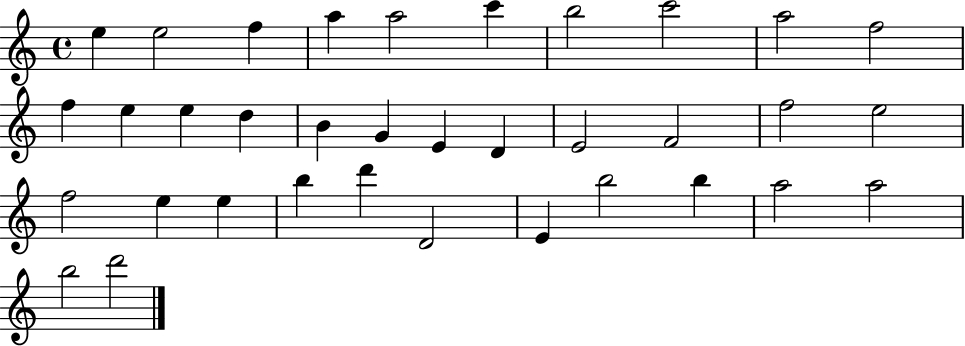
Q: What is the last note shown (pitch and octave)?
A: D6